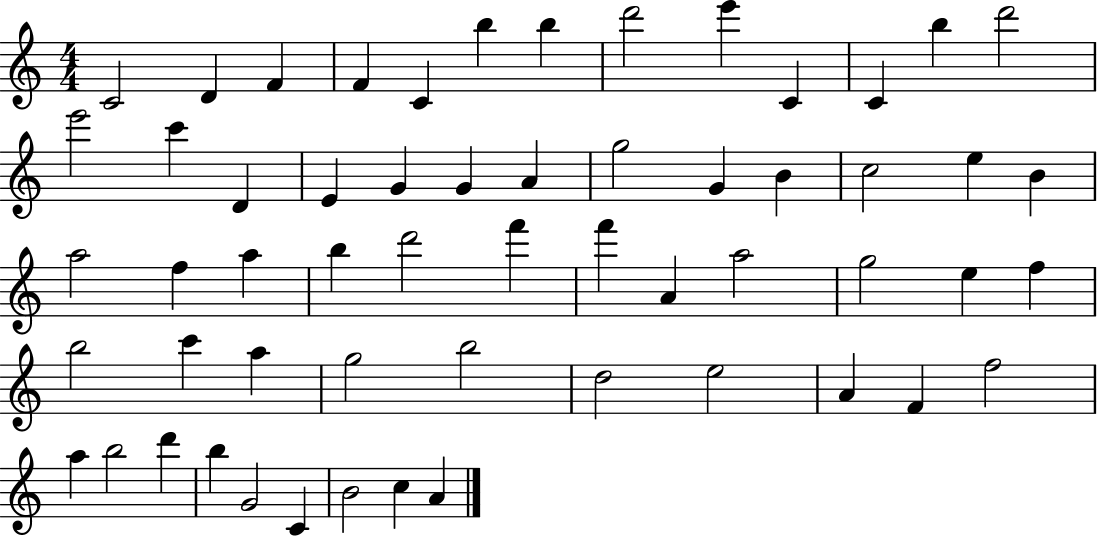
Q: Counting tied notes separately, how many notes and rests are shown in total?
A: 57